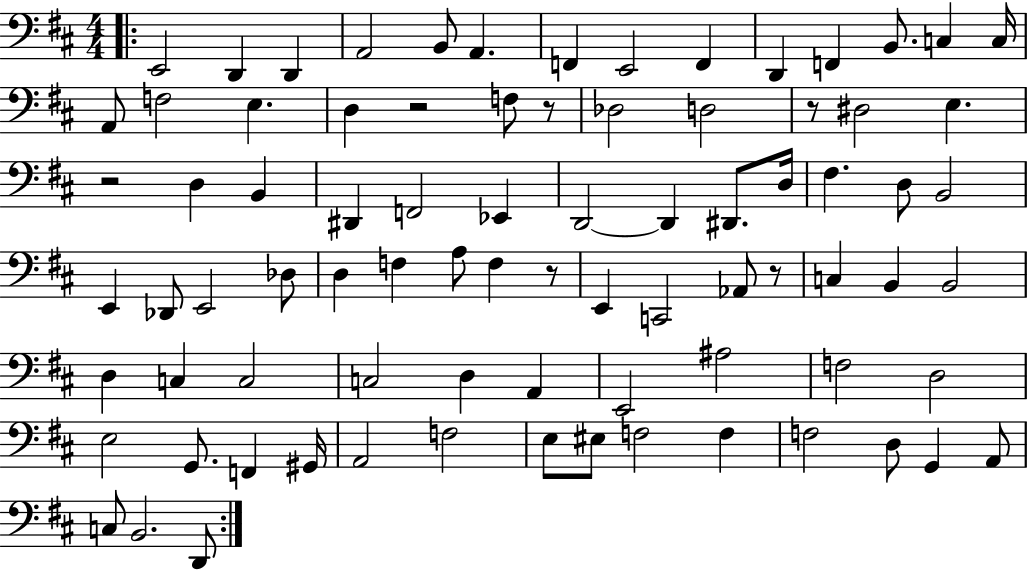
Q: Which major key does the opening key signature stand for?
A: D major